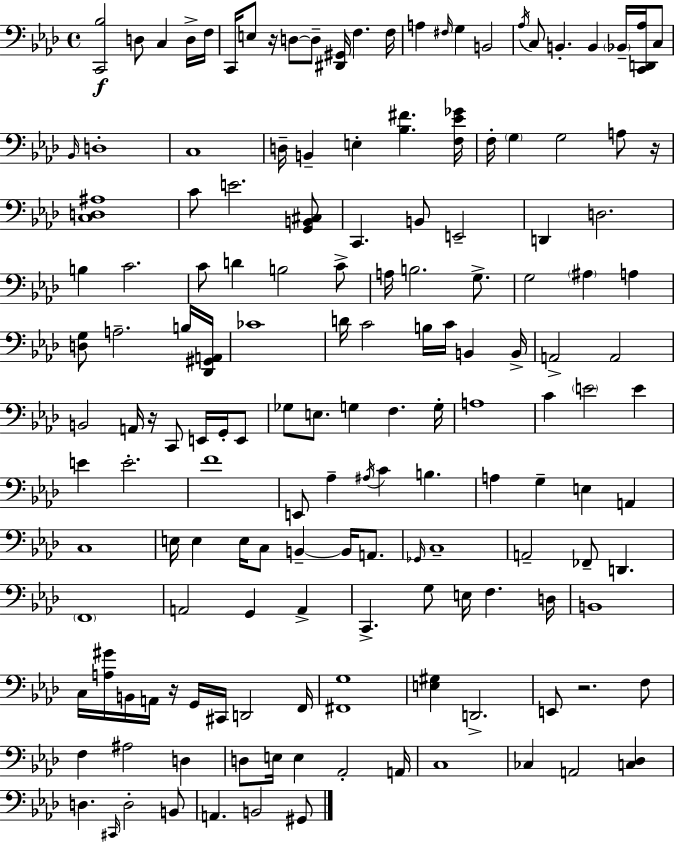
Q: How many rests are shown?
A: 5